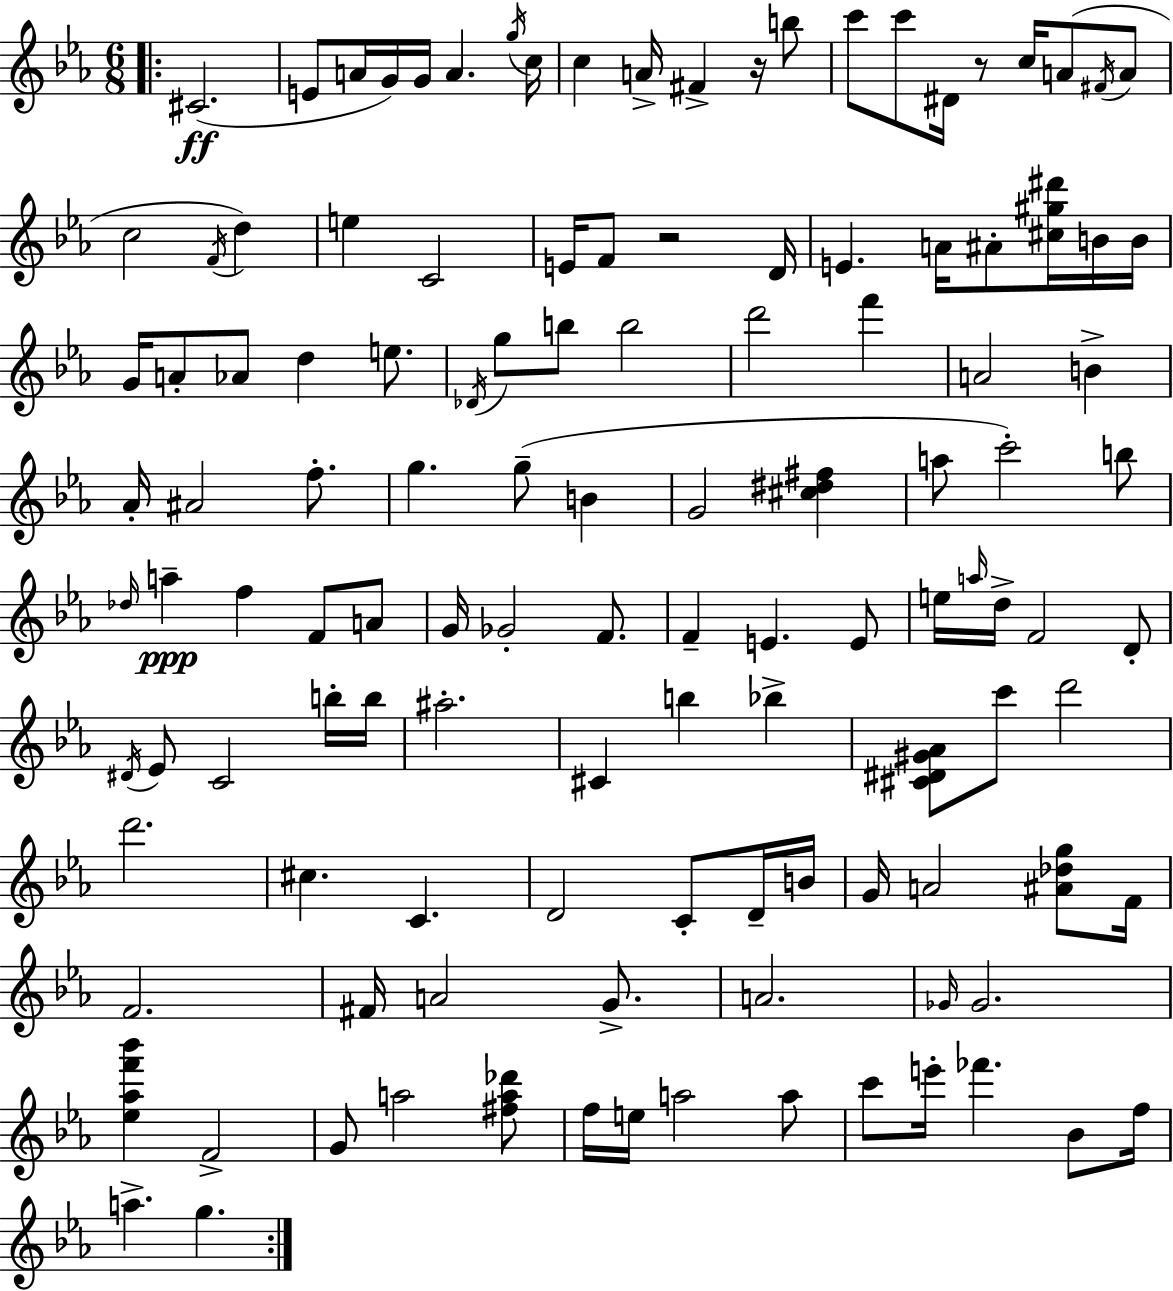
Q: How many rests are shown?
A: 3